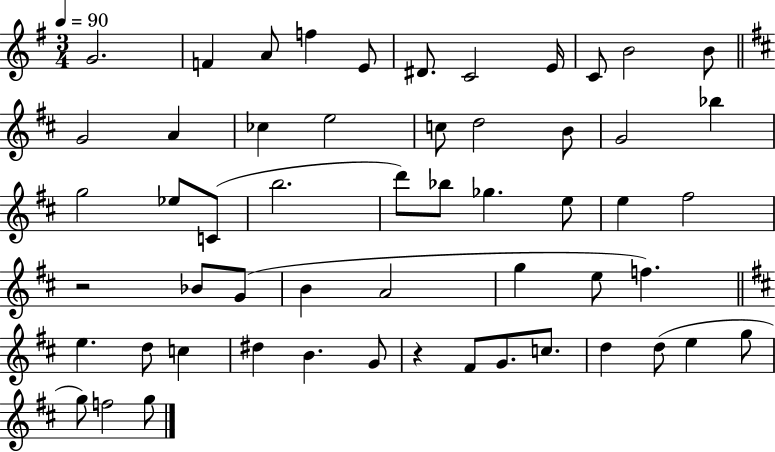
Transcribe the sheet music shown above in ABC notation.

X:1
T:
M:3/4
L:1/8
Q:1/4=90
K:G
G6 | =F2 A =f2 E | ^D3/2 C4 E/2 | C B4 B ||
K:Bm
G4 A2 | _c2 e4 | =c d4 B | G4 _b2 |
g4 _e (=C | b6 | d') _b _g3 e | e2 f4 |
z4 _B (G | B2 A4 | g2 e =f3) ||
K:D
e3 d =c2 | ^d2 B3 G | z2 F G3/2 =c3/2 | d2 (d e2 g |
g) =f4 g |]